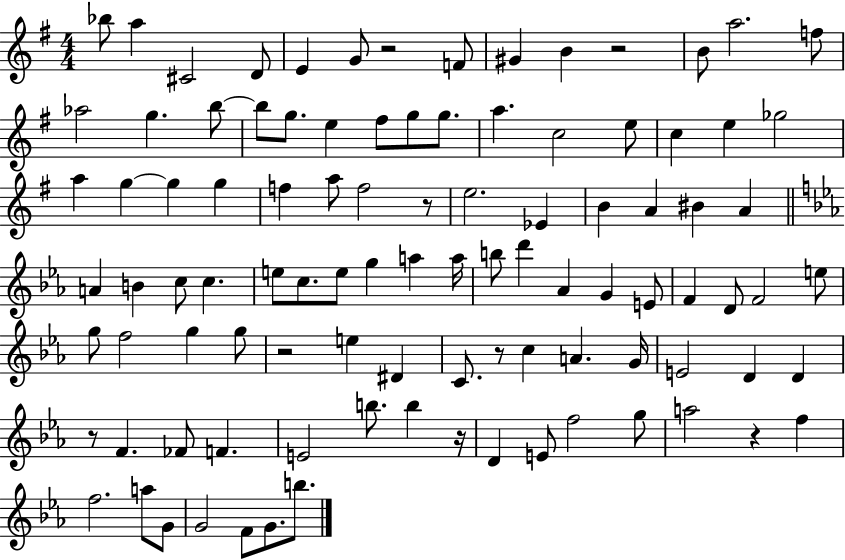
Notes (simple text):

Bb5/e A5/q C#4/h D4/e E4/q G4/e R/h F4/e G#4/q B4/q R/h B4/e A5/h. F5/e Ab5/h G5/q. B5/e B5/e G5/e. E5/q F#5/e G5/e G5/e. A5/q. C5/h E5/e C5/q E5/q Gb5/h A5/q G5/q G5/q G5/q F5/q A5/e F5/h R/e E5/h. Eb4/q B4/q A4/q B#4/q A4/q A4/q B4/q C5/e C5/q. E5/e C5/e. E5/e G5/q A5/q A5/s B5/e D6/q Ab4/q G4/q E4/e F4/q D4/e F4/h E5/e G5/e F5/h G5/q G5/e R/h E5/q D#4/q C4/e. R/e C5/q A4/q. G4/s E4/h D4/q D4/q R/e F4/q. Fb4/e F4/q. E4/h B5/e. B5/q R/s D4/q E4/e F5/h G5/e A5/h R/q F5/q F5/h. A5/e G4/e G4/h F4/e G4/e. B5/e.